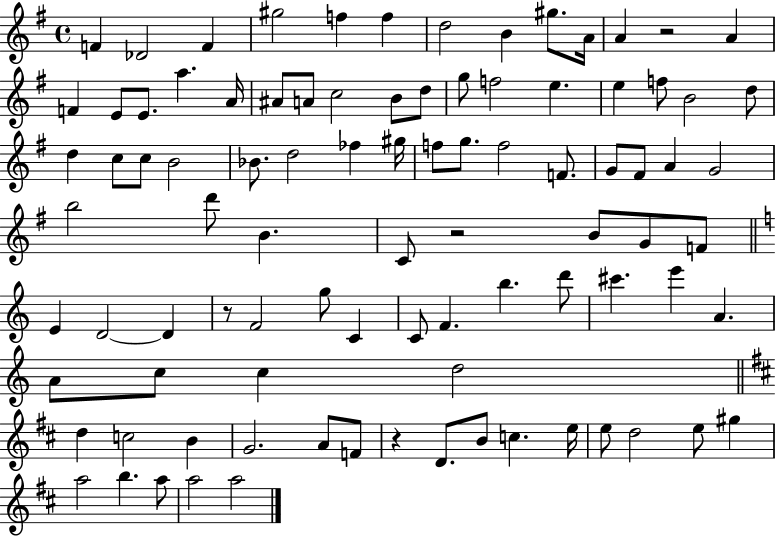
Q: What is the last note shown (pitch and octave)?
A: A5